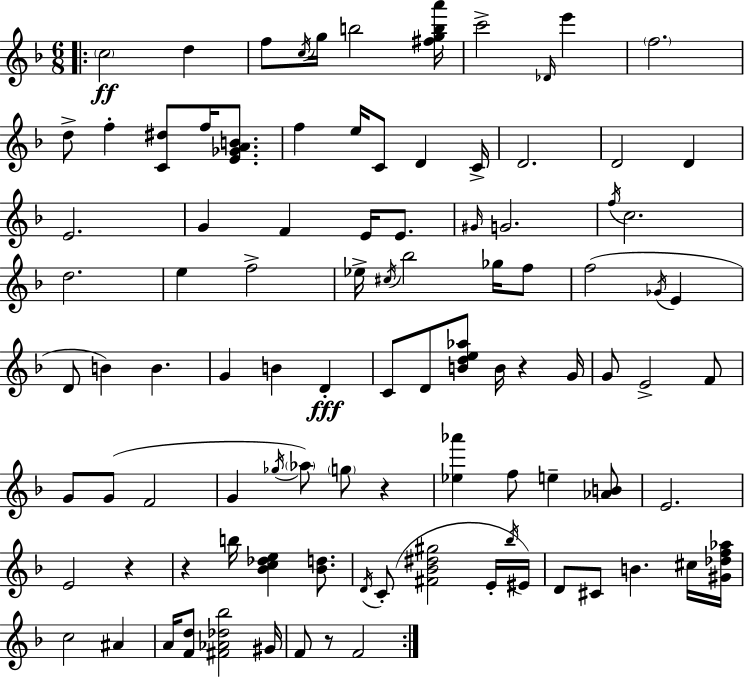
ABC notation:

X:1
T:
M:6/8
L:1/8
K:F
|: !ff!c4 d2 | f {/c/2} g/2 =b4 [^fg=ba']/2 | !accent!c'4 {_D/2} e'2 | f6 |
!accent!d .f2 [C^d] f/2 [E_GA=B]3/2 | f2 e/2 C D2 !accent!C/2 | D6 | D4 D2 |
E6 | G2 F2 E/2 E3/2 | {^G/2} =G6 | {/f/2} c6 |
d6 | e2 !accent!f4 | !accent!_e/2 {/^c/2} b4 _g/2 f | (f4 {/_G/2} E2 |
D =B2) =B3 | G2 =B2 !fff!.D2 | C D [=Bde_a] =B/2 z2 G/2 | G !accent!E4 F |
G (G F4 | G2 {/_g/2} _a) =g z2 | [_e_a']2 f !tenuto!=e2 [_A=B] | E6 |
E4 z2 | z2 =b/2 [_Bc_de]2 [_B=d]3/2 | {/D/2} (.C [^FB^d^g]4 .E/2 {/b/2} ^E/2) | D ^C =B3 ^c/2 [^G_df_a]/2 |
c4 ^A2 | A/2 [Fd] [^F_A_db]4 ^G/2 | F z F4 :|